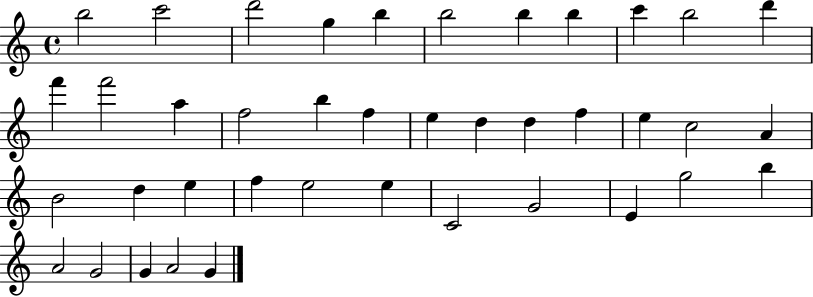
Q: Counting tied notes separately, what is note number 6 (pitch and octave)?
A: B5